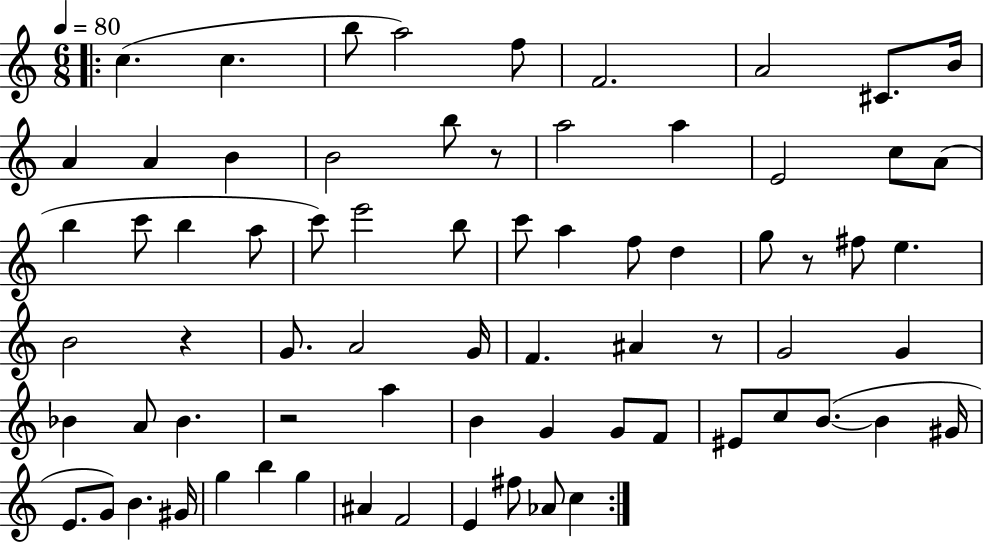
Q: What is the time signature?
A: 6/8